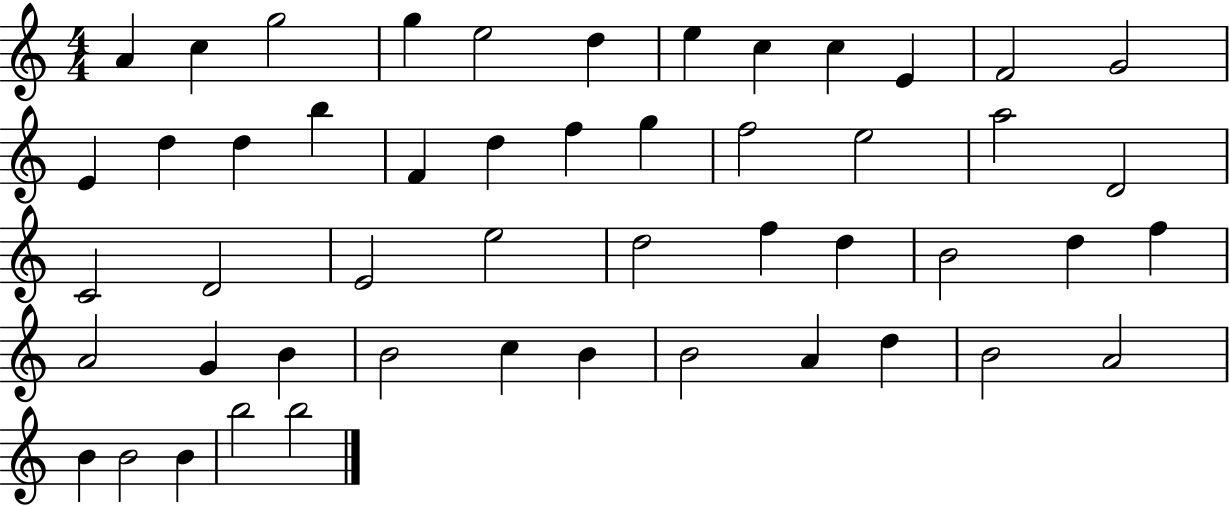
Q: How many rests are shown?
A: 0